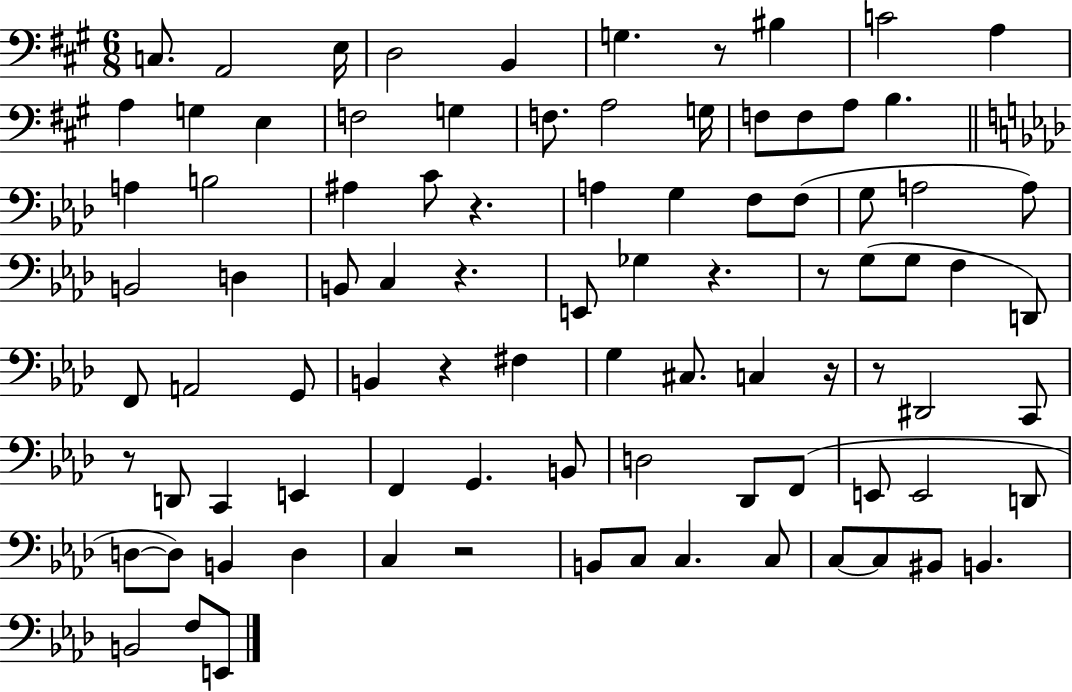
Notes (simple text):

C3/e. A2/h E3/s D3/h B2/q G3/q. R/e B#3/q C4/h A3/q A3/q G3/q E3/q F3/h G3/q F3/e. A3/h G3/s F3/e F3/e A3/e B3/q. A3/q B3/h A#3/q C4/e R/q. A3/q G3/q F3/e F3/e G3/e A3/h A3/e B2/h D3/q B2/e C3/q R/q. E2/e Gb3/q R/q. R/e G3/e G3/e F3/q D2/e F2/e A2/h G2/e B2/q R/q F#3/q G3/q C#3/e. C3/q R/s R/e D#2/h C2/e R/e D2/e C2/q E2/q F2/q G2/q. B2/e D3/h Db2/e F2/e E2/e E2/h D2/e D3/e D3/e B2/q D3/q C3/q R/h B2/e C3/e C3/q. C3/e C3/e C3/e B#2/e B2/q. B2/h F3/e E2/e